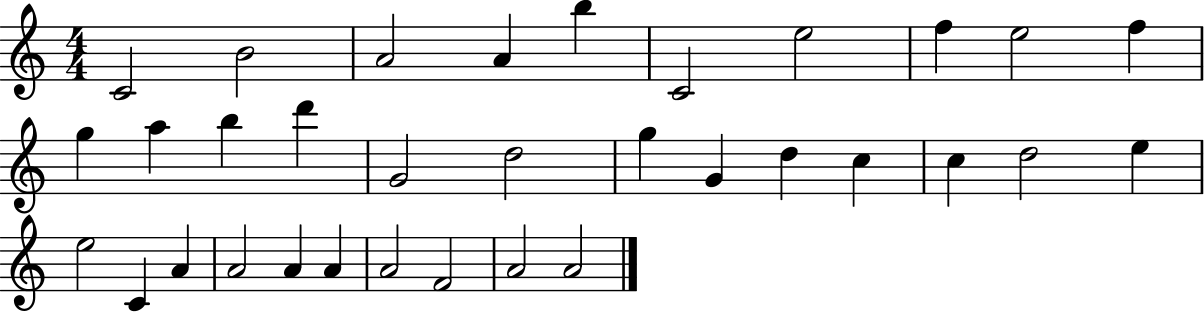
C4/h B4/h A4/h A4/q B5/q C4/h E5/h F5/q E5/h F5/q G5/q A5/q B5/q D6/q G4/h D5/h G5/q G4/q D5/q C5/q C5/q D5/h E5/q E5/h C4/q A4/q A4/h A4/q A4/q A4/h F4/h A4/h A4/h